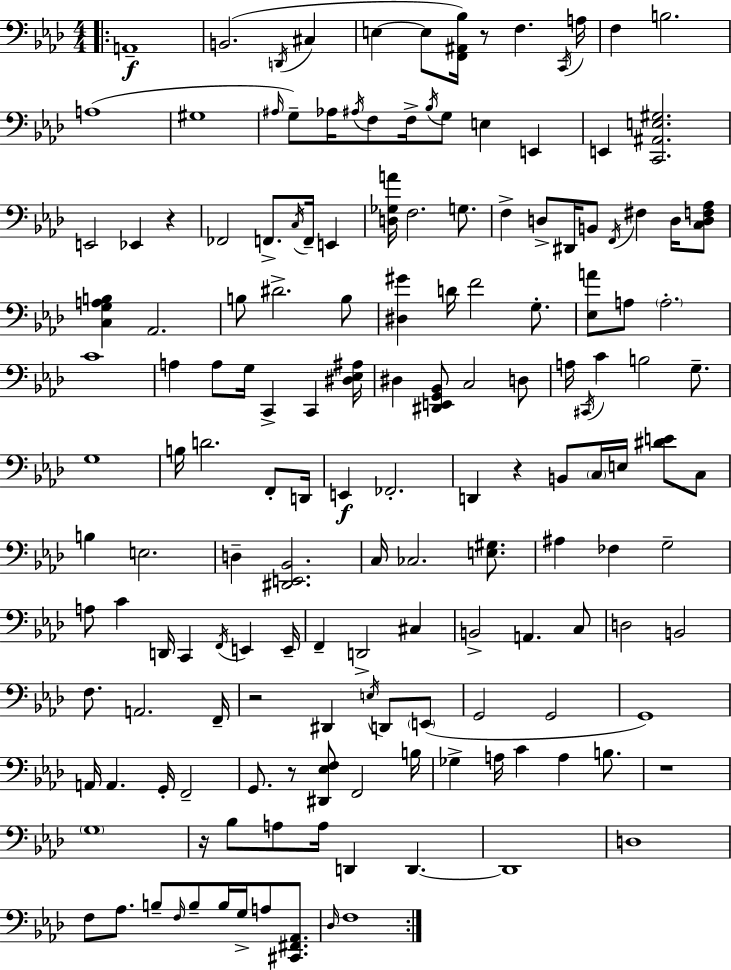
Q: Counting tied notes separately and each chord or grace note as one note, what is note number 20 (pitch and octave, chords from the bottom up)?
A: F3